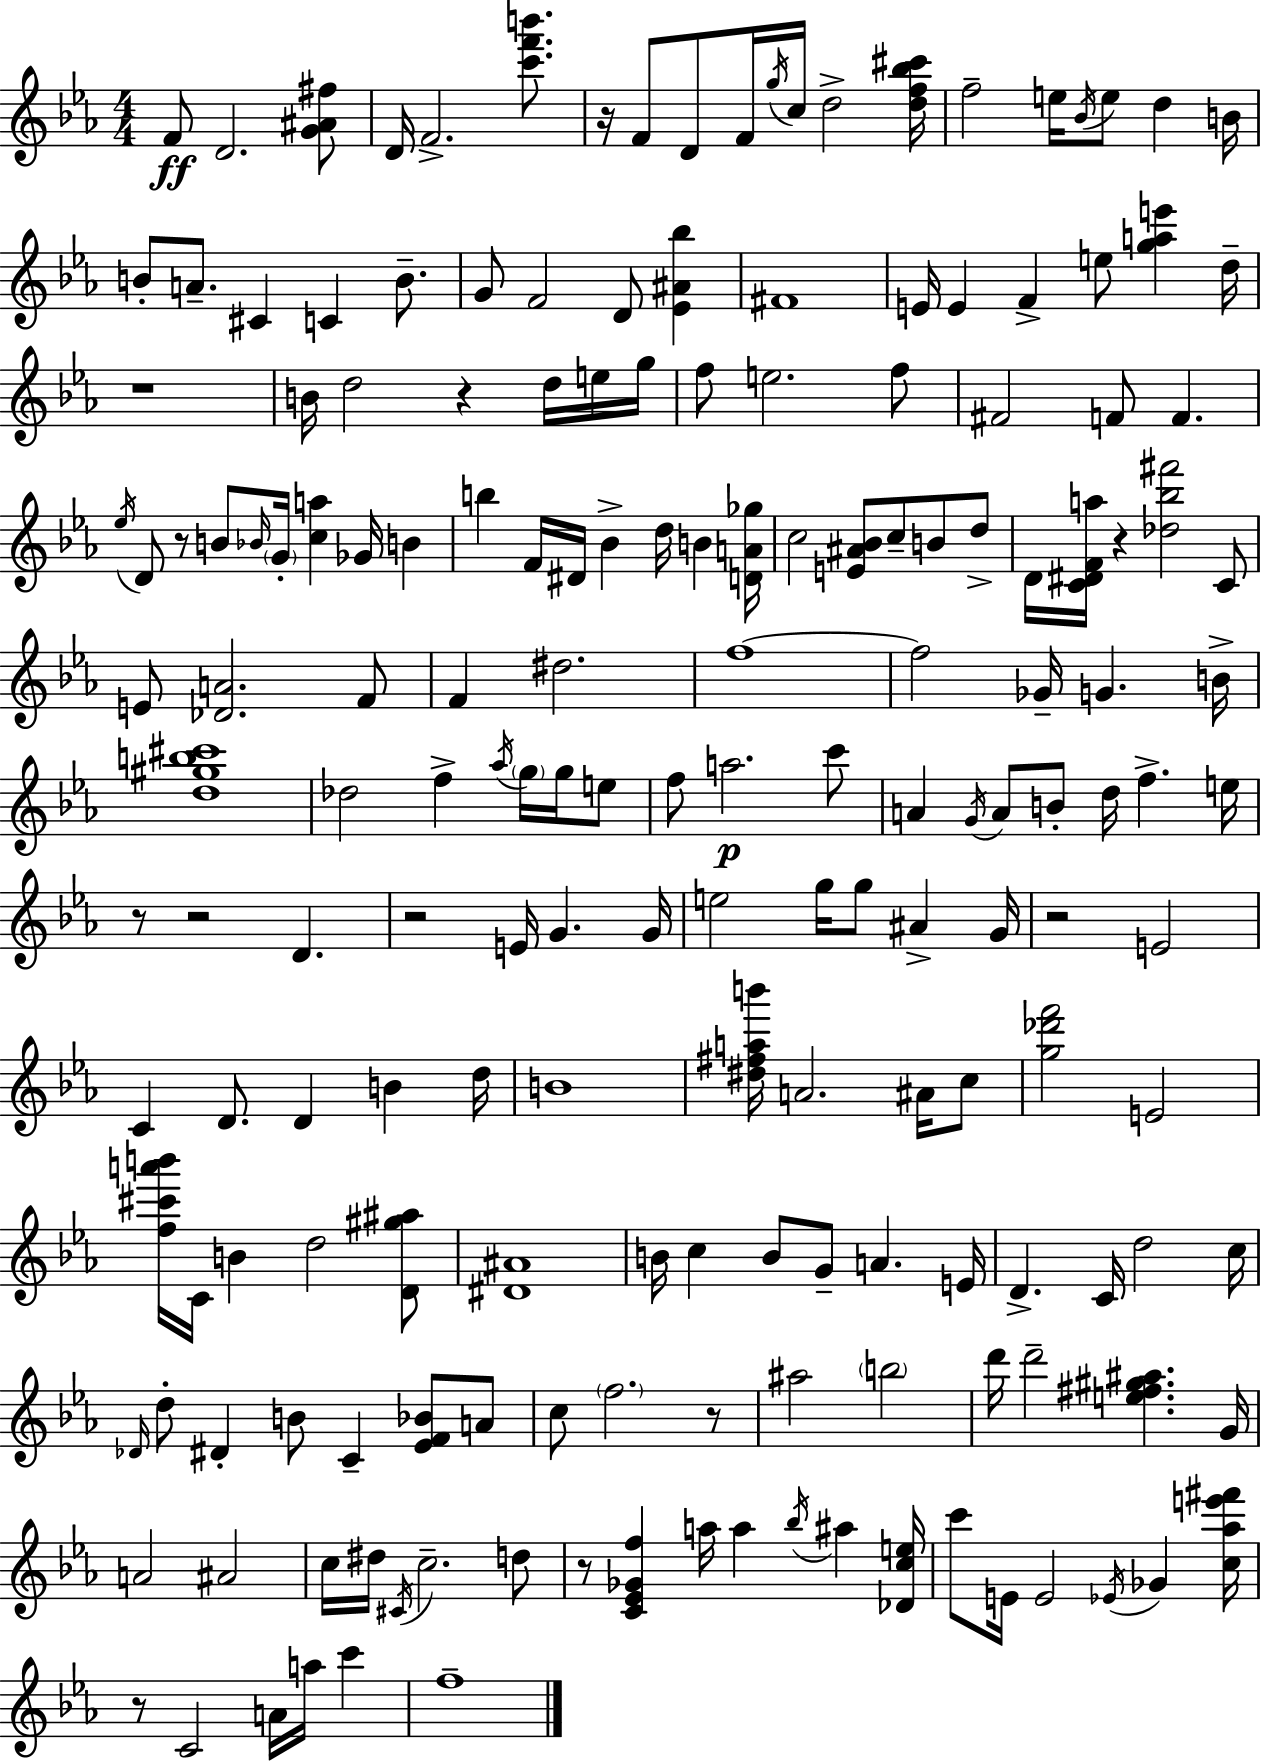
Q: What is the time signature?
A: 4/4